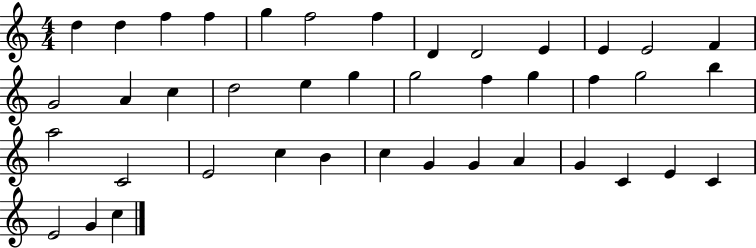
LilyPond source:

{
  \clef treble
  \numericTimeSignature
  \time 4/4
  \key c \major
  d''4 d''4 f''4 f''4 | g''4 f''2 f''4 | d'4 d'2 e'4 | e'4 e'2 f'4 | \break g'2 a'4 c''4 | d''2 e''4 g''4 | g''2 f''4 g''4 | f''4 g''2 b''4 | \break a''2 c'2 | e'2 c''4 b'4 | c''4 g'4 g'4 a'4 | g'4 c'4 e'4 c'4 | \break e'2 g'4 c''4 | \bar "|."
}